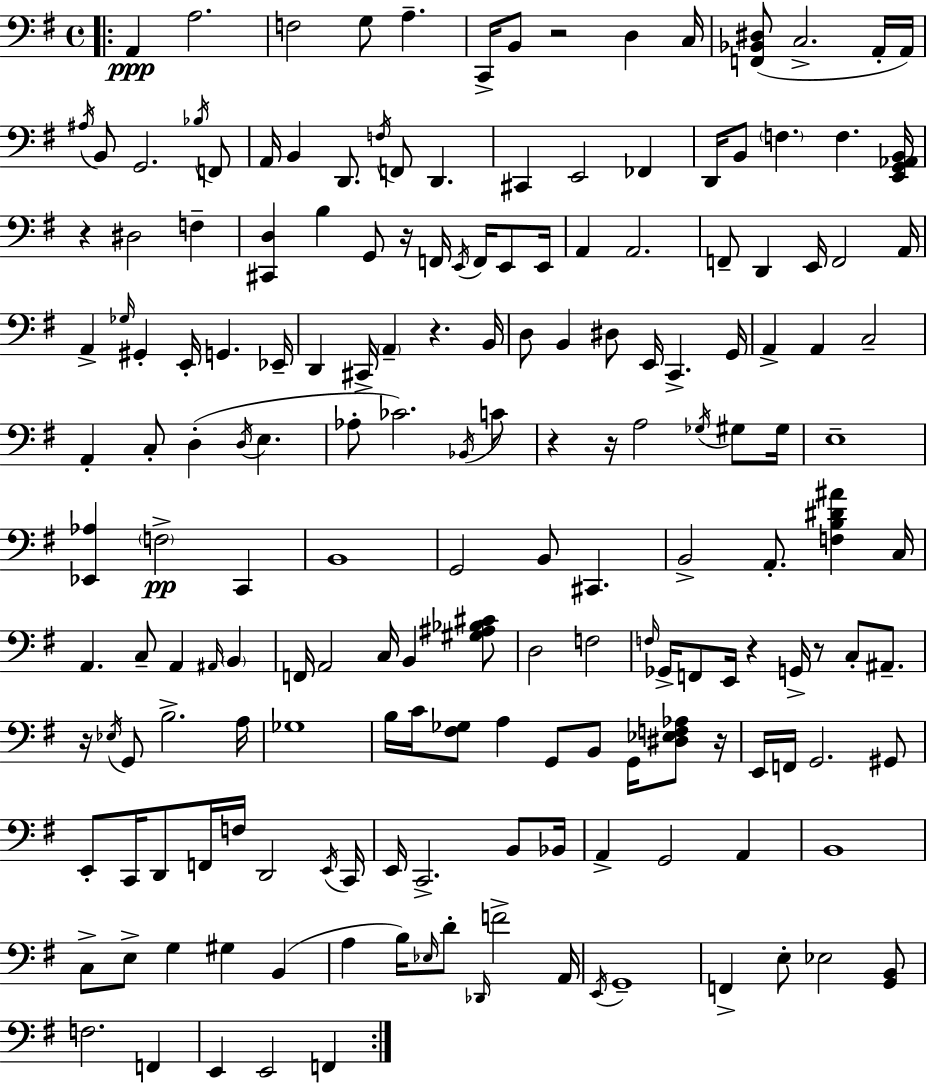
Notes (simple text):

A2/q A3/h. F3/h G3/e A3/q. C2/s B2/e R/h D3/q C3/s [F2,Bb2,D#3]/e C3/h. A2/s A2/s {A#3/s} B2/e G2/h. {Bb3/s} F2/e A2/s B2/q D2/e. {F3/s} F2/e D2/q. C#2/q E2/h Fb2/q D2/s B2/e F3/q. F3/q. [E2,G2,Ab2,B2]/s R/q D#3/h F3/q [C#2,D3]/q B3/q G2/e R/s F2/s {E2/s} F2/s E2/e E2/s A2/q A2/h. F2/e D2/q E2/s F2/h A2/s A2/q {Gb3/s} G#2/q E2/s G2/q. Eb2/s D2/q C#2/s A2/q R/q. B2/s D3/e B2/q D#3/e E2/s C2/q. G2/s A2/q A2/q C3/h A2/q C3/e D3/q {D3/s} E3/q. Ab3/e Cb4/h. {Bb2/s} C4/e R/q R/s A3/h {Gb3/s} G#3/e G#3/s E3/w [Eb2,Ab3]/q F3/h C2/q B2/w G2/h B2/e C#2/q. B2/h A2/e. [F3,B3,D#4,A#4]/q C3/s A2/q. C3/e A2/q {A#2/s} B2/q F2/s A2/h C3/s B2/q [G#3,A#3,Bb3,C#4]/e D3/h F3/h {F3/s} Gb2/s F2/e E2/s R/q G2/s R/e C3/e A#2/e. R/s {Eb3/s} G2/e B3/h. A3/s Gb3/w B3/s C4/s [F#3,Gb3]/e A3/q G2/e B2/e G2/s [D#3,Eb3,F3,Ab3]/e R/s E2/s F2/s G2/h. G#2/e E2/e C2/s D2/e F2/s F3/s D2/h {E2/s} C2/s E2/s C2/h. B2/e Bb2/s A2/q G2/h A2/q B2/w C3/e E3/e G3/q G#3/q B2/q A3/q B3/s {Eb3/s} D4/e {Db2/s} F4/h A2/s {E2/s} G2/w F2/q E3/e Eb3/h [G2,B2]/e F3/h. F2/q E2/q E2/h F2/q